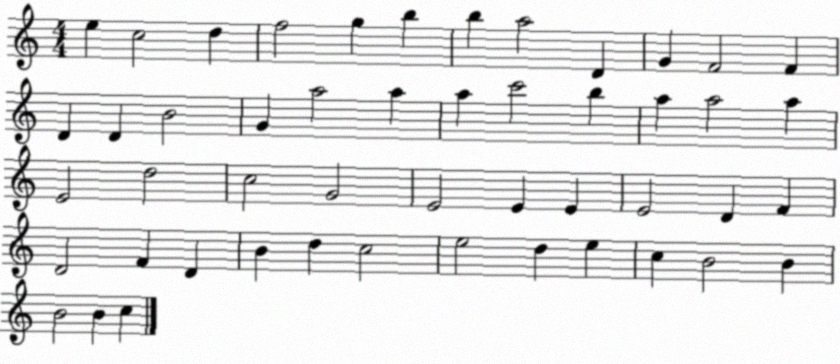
X:1
T:
M:4/4
L:1/8
K:C
e2 c4 d2 | f4 g2 b2 | b2 a4 D2 | G2 F4 F2 |
D2 D2 B4 | G2 a4 a2 | a2 c'4 b2 | a2 a4 a2 |
E4 d4 | c4 G4 | E4 E2 E2 | E4 D2 F2 |
D4 F2 D2 | B2 d2 c4 | e4 d2 e2 | c2 B4 B2 |
B4 B2 c2 |]